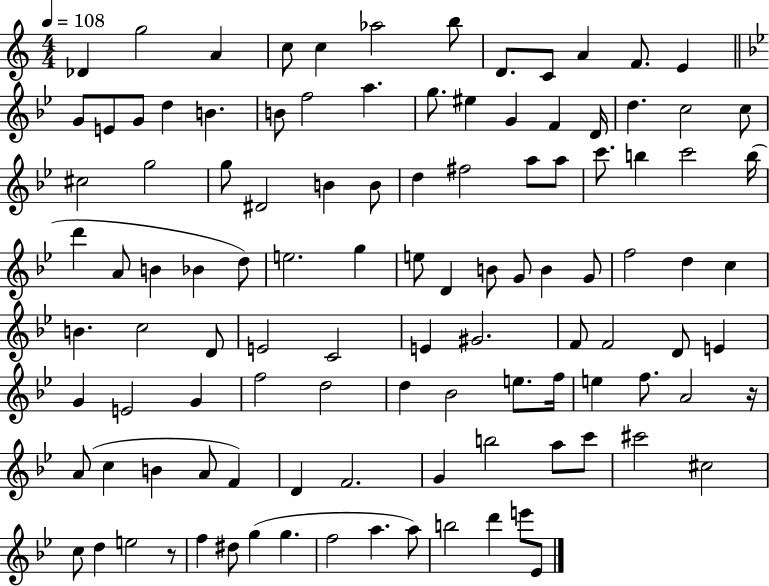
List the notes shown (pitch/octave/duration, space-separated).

Db4/q G5/h A4/q C5/e C5/q Ab5/h B5/e D4/e. C4/e A4/q F4/e. E4/q G4/e E4/e G4/e D5/q B4/q. B4/e F5/h A5/q. G5/e. E#5/q G4/q F4/q D4/s D5/q. C5/h C5/e C#5/h G5/h G5/e D#4/h B4/q B4/e D5/q F#5/h A5/e A5/e C6/e. B5/q C6/h B5/s D6/q A4/e B4/q Bb4/q D5/e E5/h. G5/q E5/e D4/q B4/e G4/e B4/q G4/e F5/h D5/q C5/q B4/q. C5/h D4/e E4/h C4/h E4/q G#4/h. F4/e F4/h D4/e E4/q G4/q E4/h G4/q F5/h D5/h D5/q Bb4/h E5/e. F5/s E5/q F5/e. A4/h R/s A4/e C5/q B4/q A4/e F4/q D4/q F4/h. G4/q B5/h A5/e C6/e C#6/h C#5/h C5/e D5/q E5/h R/e F5/q D#5/e G5/q G5/q. F5/h A5/q. A5/e B5/h D6/q E6/e Eb4/e